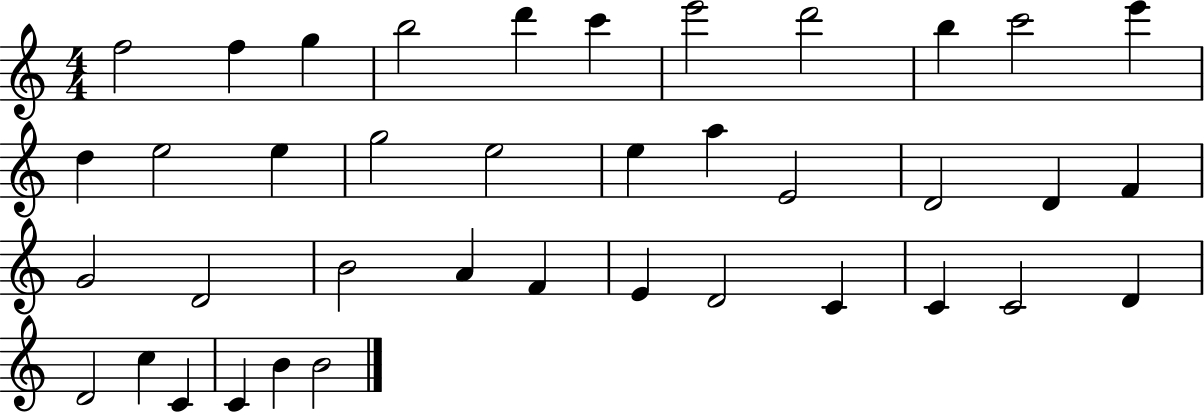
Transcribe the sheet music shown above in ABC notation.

X:1
T:
M:4/4
L:1/8
K:C
f4 f2 g2 | b4 d'2 c'2 | e'4 d'4 | b2 c'4 e'2 |
d2 e4 e2 | g4 e4 | e2 a2 E4 | D4 D2 F2 |
G4 D4 | B4 A2 F2 | E2 D4 C2 | C2 C4 D2 |
D4 c2 C2 | C2 B2 B4 |]